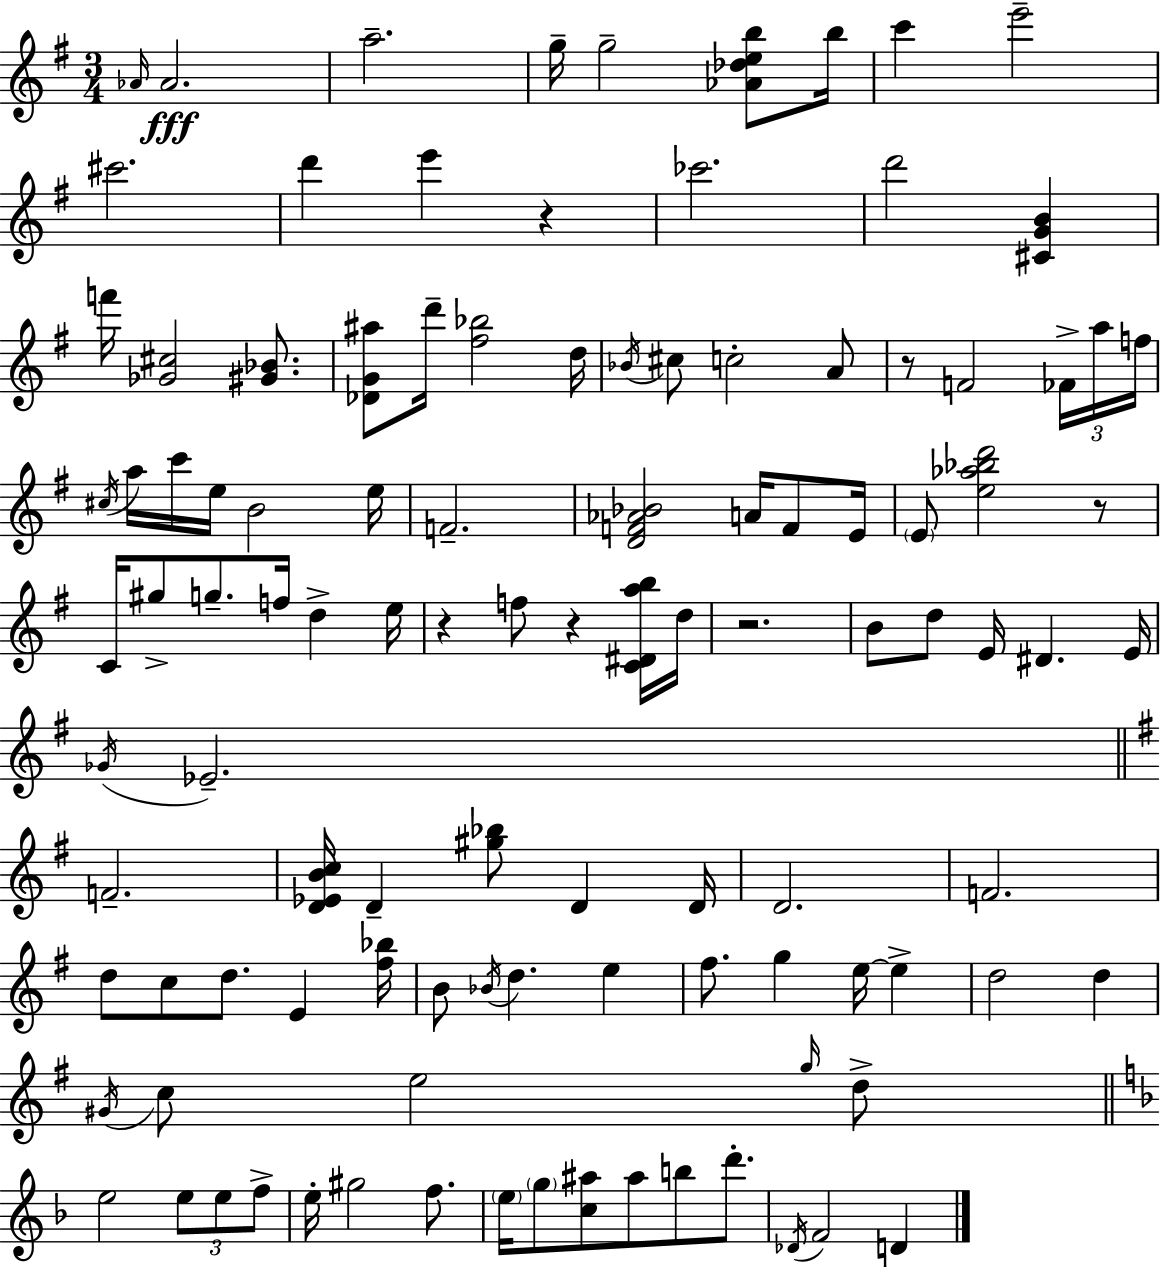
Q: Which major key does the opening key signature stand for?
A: G major